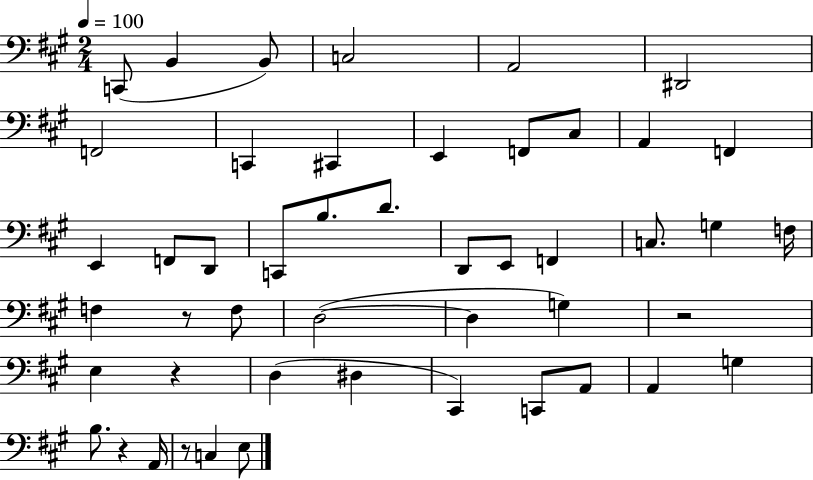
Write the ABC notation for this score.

X:1
T:
M:2/4
L:1/8
Q:1/4=100
K:A clef=bass
(=C,, B,,2 B,,) | =C,4 | A,,4 | ^D,,4 |
=F,,4 | =C,,2 ^C,,2 | E,,2 =F,, C, | A,,2 =F,,2 |
E,,2 =F,, D,, | =C,, B,3/2 D3/2 | D,, E,, =F,,2 | =C,3/2 =G,2 =F,/2 |
=F,2 z =F, | (D,4- | D,2 =G,2) | z4 |
E,2 z2 | (D,2 ^D,2 | C,,2) =C,, A,, | A,,2 =G,2 |
B,3/2 z2 A,,/2 | z =C,2 E, |]